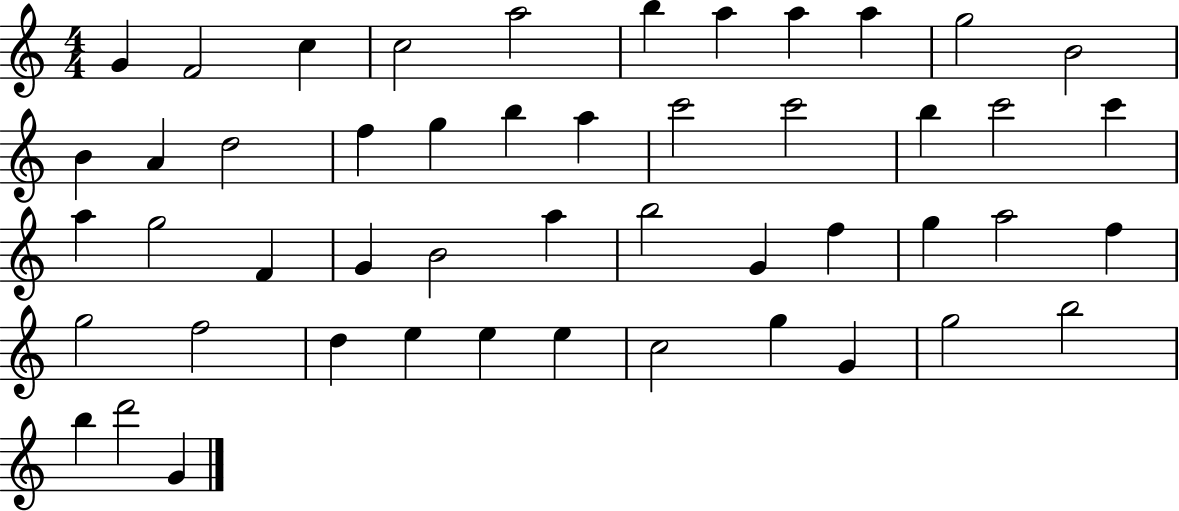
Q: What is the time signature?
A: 4/4